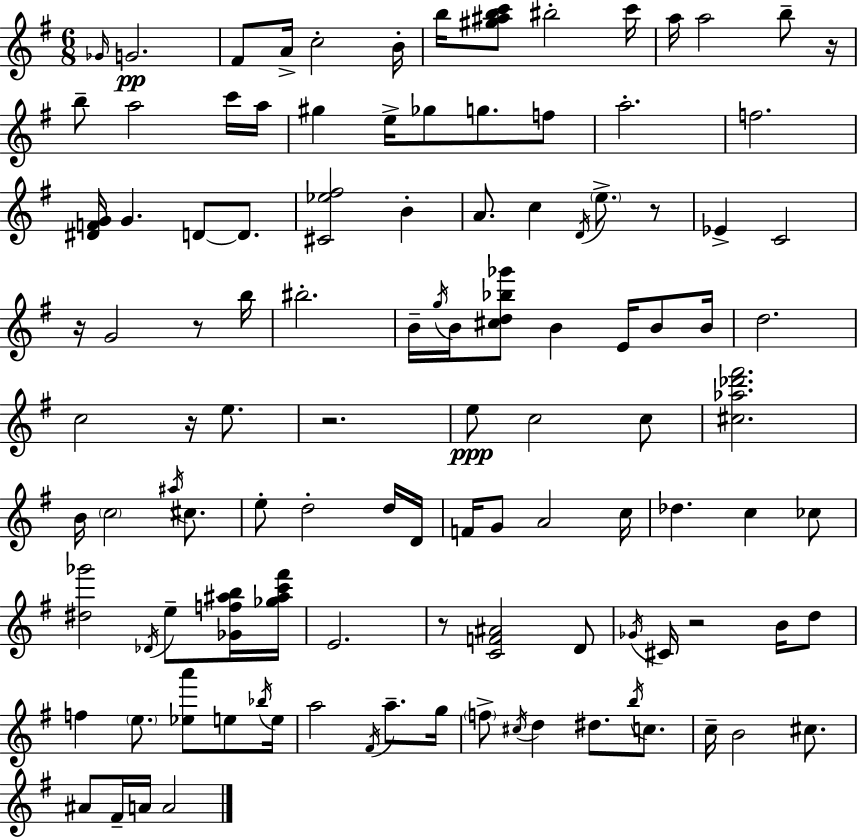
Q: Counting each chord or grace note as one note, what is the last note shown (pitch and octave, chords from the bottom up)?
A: A4